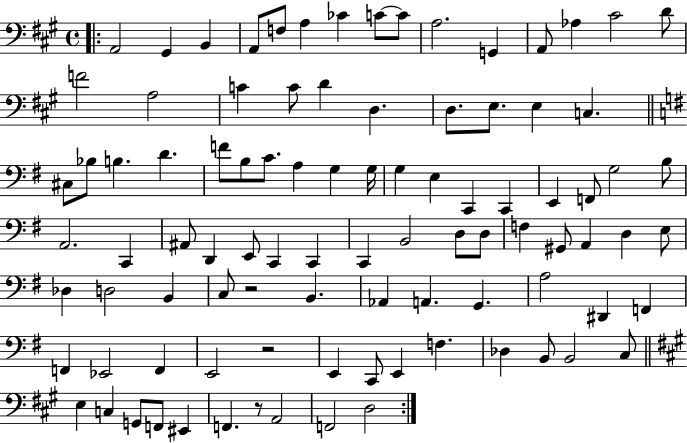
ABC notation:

X:1
T:
M:C
L:1/8
K:A clef=bass
|: A,,4 G,,2 B,,2 | A,, =F, A,2 _C2 =C- =C | A,6 =G,,2 | A,, _A,2 C4 D |
=F4 A,4 | =C2 =C D2 D,3 | D,3/2 E,3/2 E,2 =C,3 ||
K:G clef=bass
^C, _B, =B,3 D3 | =F B, C3/2 A,2 G,2 G,/2 | G,2 E,2 C,,2 C,,2 | E,,2 =F,, G,4 B, |
A,,6 C,,2 | ^A,, D,,2 E,, C,,2 C,,2 | C,,2 B,,4 D, D, | =F,2 ^G,, A,,2 D,2 E, |
_D,2 =D,4 B,,2 | C, z4 B,,3 | _A,,2 =A,,3 G,,3 | A,4 ^D,,2 =F,,2 |
=F,,2 _E,,4 =F,,2 | E,,4 z4 | E,,2 C,, E,,2 =F,3 | _D,2 B,, B,,4 C, ||
K:A clef=bass
E,2 =C,2 =G,, =F,, ^E,,2 | =F,,3 z A,,4 | =F,,4 D,4 :|